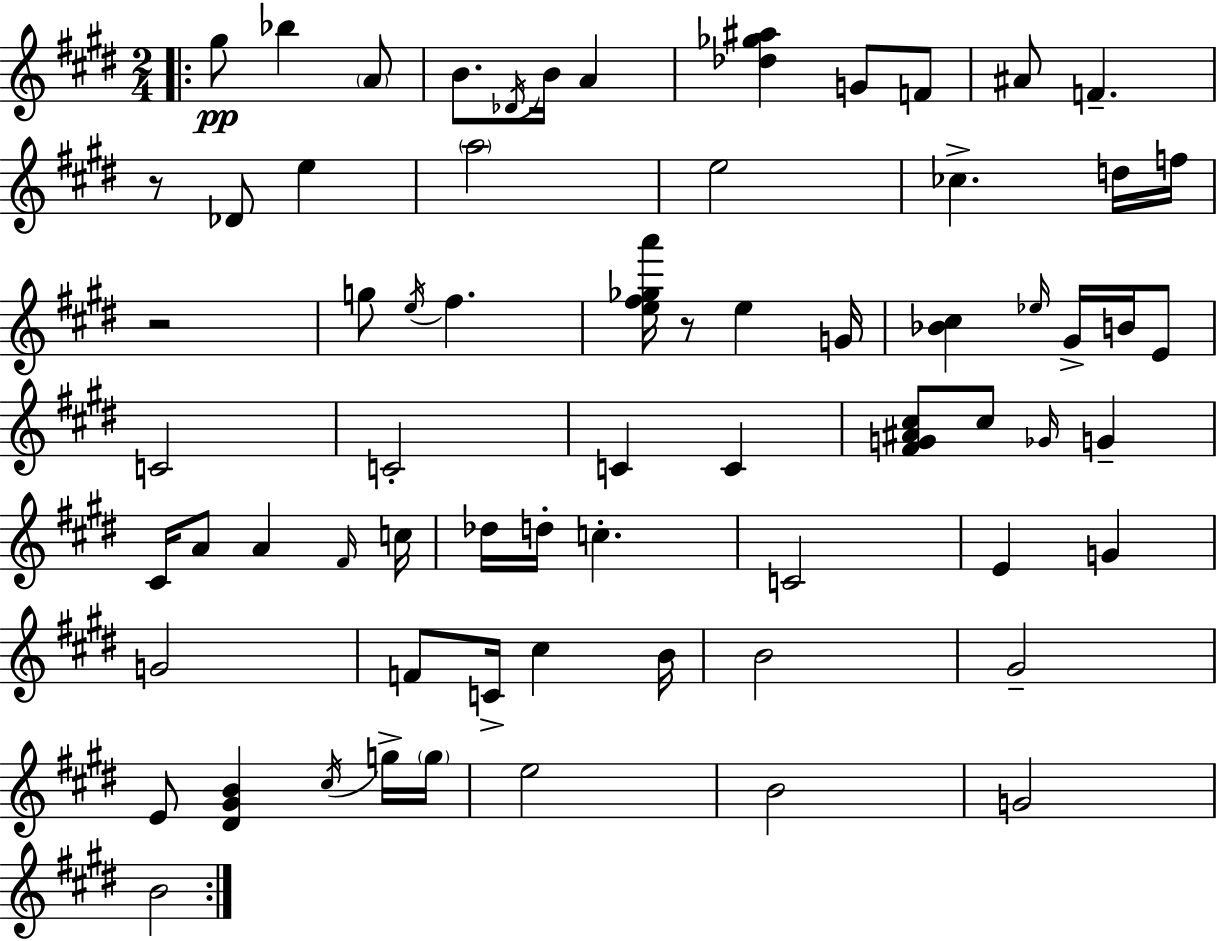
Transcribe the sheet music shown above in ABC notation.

X:1
T:
M:2/4
L:1/8
K:E
|: !pp!g _b2 A | B3/2 {/_D/2} B/2 A2 | [_d_g^a]2 =G =F | ^A !tenuto!=F3 |
z _D e2 | a4 | e4 | !accent!_c3 =d/2 =f/2 |
z4 | =g {/e/2} f3 | [ef_ga']/2 z e2 =G/2 | [_Bc]2 {_e/2} !accent!G/2 =B/2 =E |
=C4 | .=C4 | =C2 =C2 | [F=G^Ac] c {_G/2} !tenuto!=G2 |
C/2 A A2 {F/2} =c/2 | _d/2 .=d/2 .=c3 | =C4 | E2 =G2 |
=G4 | =F !accent!=C/2 ^c2 B/2 | B4 | !tenuto!G4 |
E [DGB]2 {/c/2} !accent!=g/2 =g/2 | e4 | B4 | =G4 |
B4 :|